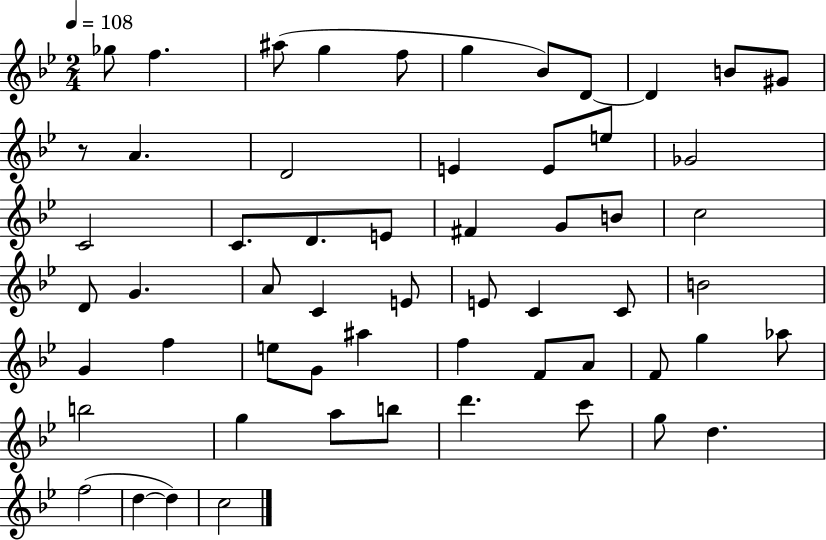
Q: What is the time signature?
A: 2/4